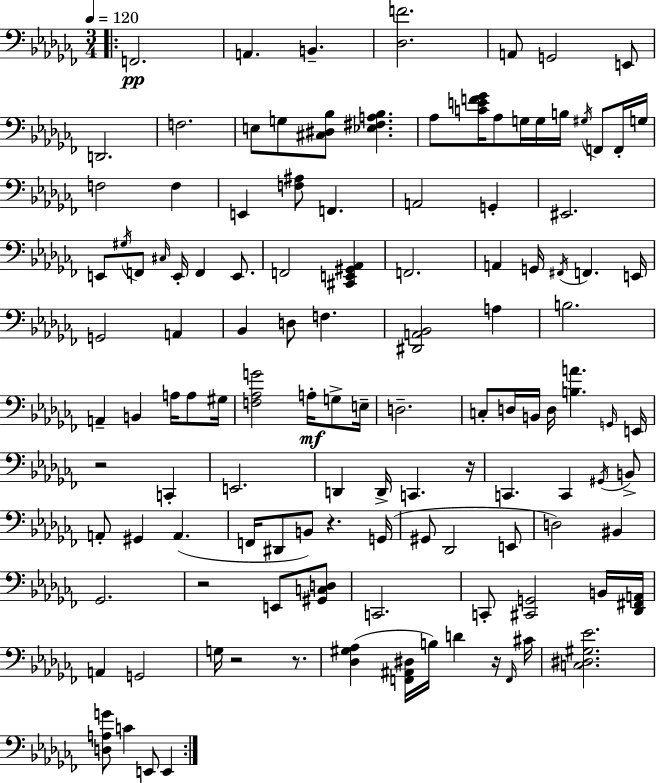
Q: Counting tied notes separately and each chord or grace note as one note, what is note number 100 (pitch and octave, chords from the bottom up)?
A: [Db2,F#2,A2]